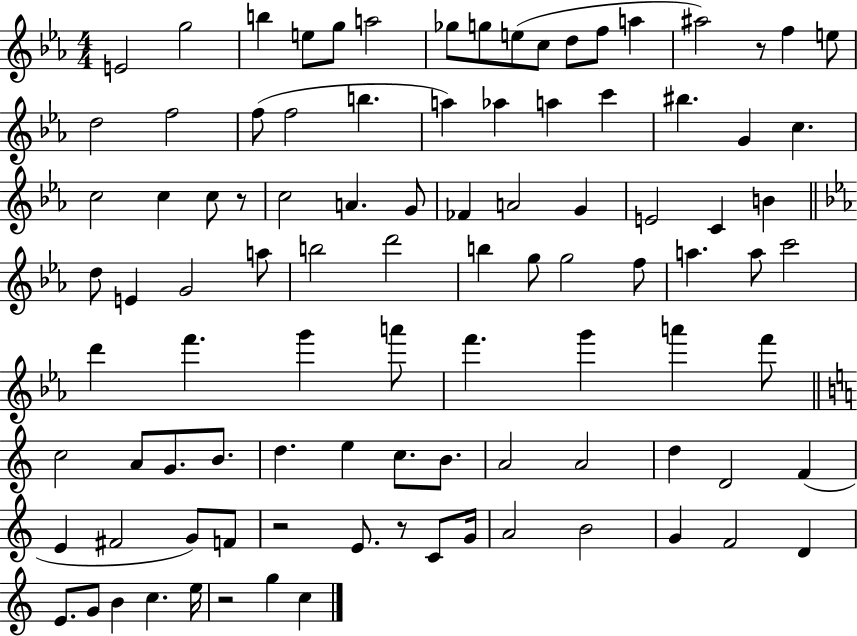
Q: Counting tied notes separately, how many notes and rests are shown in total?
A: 98